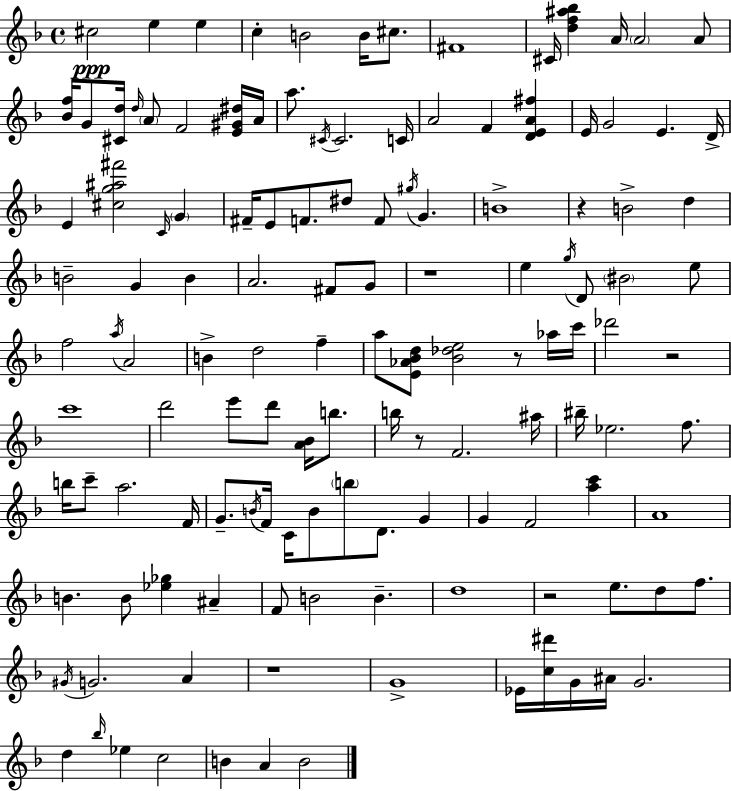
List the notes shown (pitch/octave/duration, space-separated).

C#5/h E5/q E5/q C5/q B4/h B4/s C#5/e. F#4/w C#4/s [D5,F5,A#5,Bb5]/q A4/s A4/h A4/e [Bb4,F5]/s G4/e [C#4,D5]/s {D5/s} A4/e F4/h [E4,G#4,D#5]/s A4/s A5/e. {C#4/s} C#4/h. C4/s A4/h F4/q [D4,E4,A4,F#5]/q E4/s G4/h E4/q. D4/s E4/q [C#5,G5,A#5,F#6]/h {C4/s} G4/q F#4/s E4/e F4/e. D#5/e F4/e {G#5/s} G4/q. B4/w R/q B4/h D5/q B4/h G4/q B4/q A4/h. F#4/e G4/e R/w E5/q {G5/s} D4/e B#4/h E5/e F5/h {A5/s} A4/h B4/q D5/h F5/q A5/e [E4,Ab4,Bb4,D5]/e [Bb4,Db5,E5]/h R/e Ab5/s C6/s Db6/h R/h C6/w D6/h E6/e D6/e [A4,Bb4]/s B5/e. B5/s R/e F4/h. A#5/s B#5/s Eb5/h. F5/e. B5/s C6/e A5/h. F4/s G4/e. {B4/s} F4/s C4/s B4/e B5/e D4/e. G4/q G4/q F4/h [A5,C6]/q A4/w B4/q. B4/e [Eb5,Gb5]/q A#4/q F4/e B4/h B4/q. D5/w R/h E5/e. D5/e F5/e. {G#4/s} G4/h. A4/q R/w G4/w Eb4/s [C5,D#6]/s G4/s A#4/s G4/h. D5/q {Bb5/s} Eb5/q C5/h B4/q A4/q B4/h